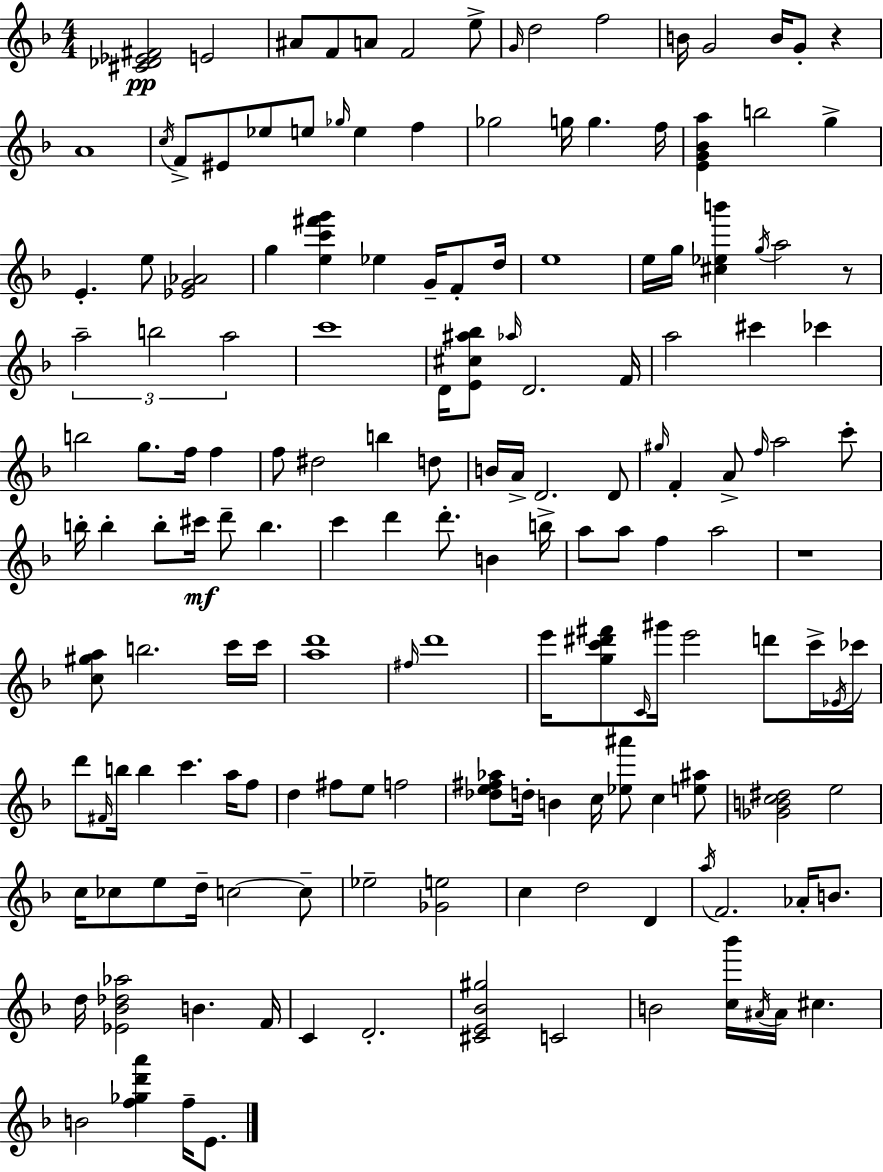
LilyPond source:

{
  \clef treble
  \numericTimeSignature
  \time 4/4
  \key d \minor
  <cis' des' ees' fis'>2\pp e'2 | ais'8 f'8 a'8 f'2 e''8-> | \grace { g'16 } d''2 f''2 | b'16 g'2 b'16 g'8-. r4 | \break a'1 | \acciaccatura { c''16 } f'8-> eis'8 ees''8 e''8 \grace { ges''16 } e''4 f''4 | ges''2 g''16 g''4. f''16 | <e' g' bes' a''>4 b''2 g''4-> | \break e'4.-. e''8 <ees' g' aes'>2 | g''4 <e'' c''' fis''' g'''>4 ees''4 g'16-- f'8-. d''16 | e''1 | e''16 g''16 <cis'' ees'' b'''>4 \acciaccatura { g''16 } a''2 r8 | \break \tuplet 3/2 { a''2-- b''2 a''2 } | c'''1 | d'16 <e' cis'' ais'' bes''>8 \grace { aes''16 } d'2. f'16 | a''2 cis'''4 ces'''4 | \break b''2 g''8. f''16 f''4 | f''8 dis''2 b''4 d''8 | b'16 a'16-> d'2. d'8 | \grace { gis''16 } f'4-. a'8-> \grace { f''16 } a''2 c'''8-. | \break b''16-. b''4-. b''8-. cis'''16\mf d'''8-- b''4. | c'''4 d'''4 d'''8.-. b'4 b''16-> | a''8 a''8 f''4 a''2 | r1 | \break <c'' gis'' a''>8 b''2. c'''16 c'''16 | <a'' d'''>1 | \grace { fis''16 } d'''1 | e'''16 <g'' c''' dis''' fis'''>8 \grace { c'16 } gis'''16 e'''2 d'''8 c'''16-> \acciaccatura { ees'16 } ces'''16 | \break d'''8 \grace { fis'16 } b''16 b''4 c'''4. a''16 f''8 | d''4 fis''8 e''8 f''2 | <des'' e'' fis'' aes''>8 d''16-. b'4 c''16 <ees'' ais'''>8 c''4 <e'' ais''>8 | <ges' b' c'' dis''>2 e''2 | \break c''16 ces''8 e''8 d''16-- c''2~ c''8-- | ees''2-- <ges' e''>2 | c''4 d''2 d'4 | \acciaccatura { a''16 } f'2. aes'16-. b'8. | \break d''16 <ees' bes' des'' aes''>2 b'4. f'16 | c'4 d'2.-. | <cis' e' bes' gis''>2 c'2 | b'2 <c'' bes'''>16 \acciaccatura { ais'16 } ais'16 cis''4. | \break b'2 <f'' ges'' d''' a'''>4 f''16-- e'8. | \bar "|."
}